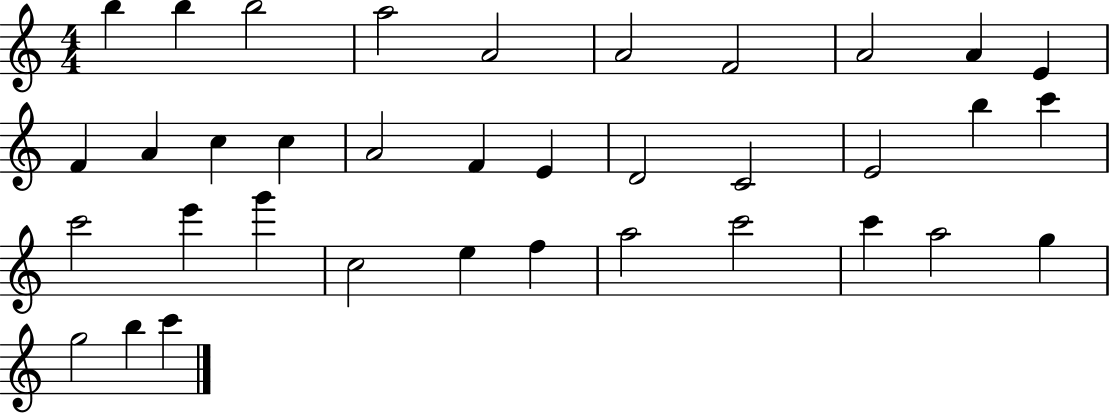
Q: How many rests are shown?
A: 0